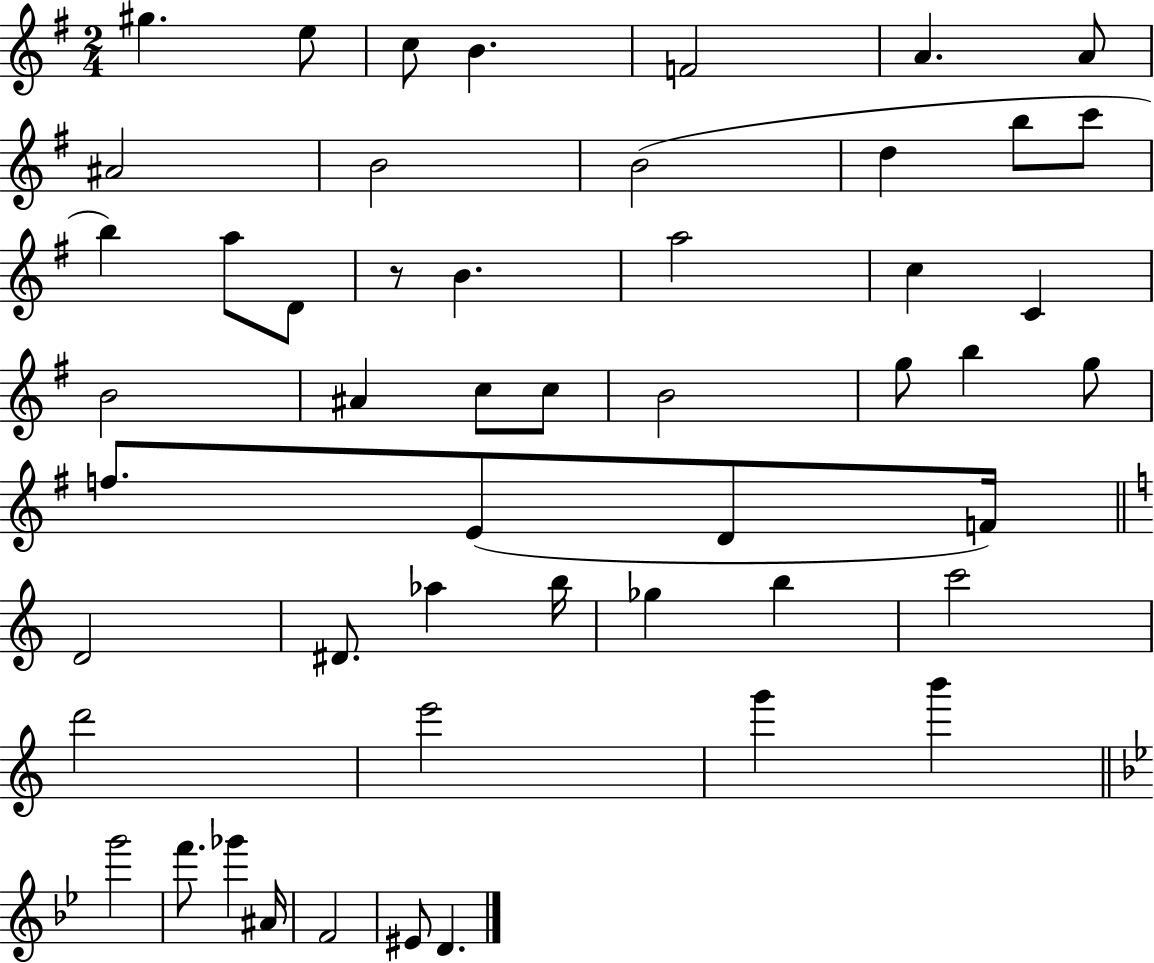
X:1
T:
M:2/4
L:1/8
K:G
^g3 e | c B3 | =F4 | A3 A |
^A4 | B4 | (B4 | d2 b c' |
b2) a D | z B3 | a4 | c2 C2 |
B4 | ^A2 c c | B4 | g b2 g |
=f3/2 (E D =F/2) ||
K:C
D4 | ^D3/2 _a2 b/2 | _g2 b2 | c'4 |
d'4 | e'4 | g'2 b'2 ||
K:Bb
g'4 | f'3/2 _g'2 ^A/2 | F4 | ^E D3 |]